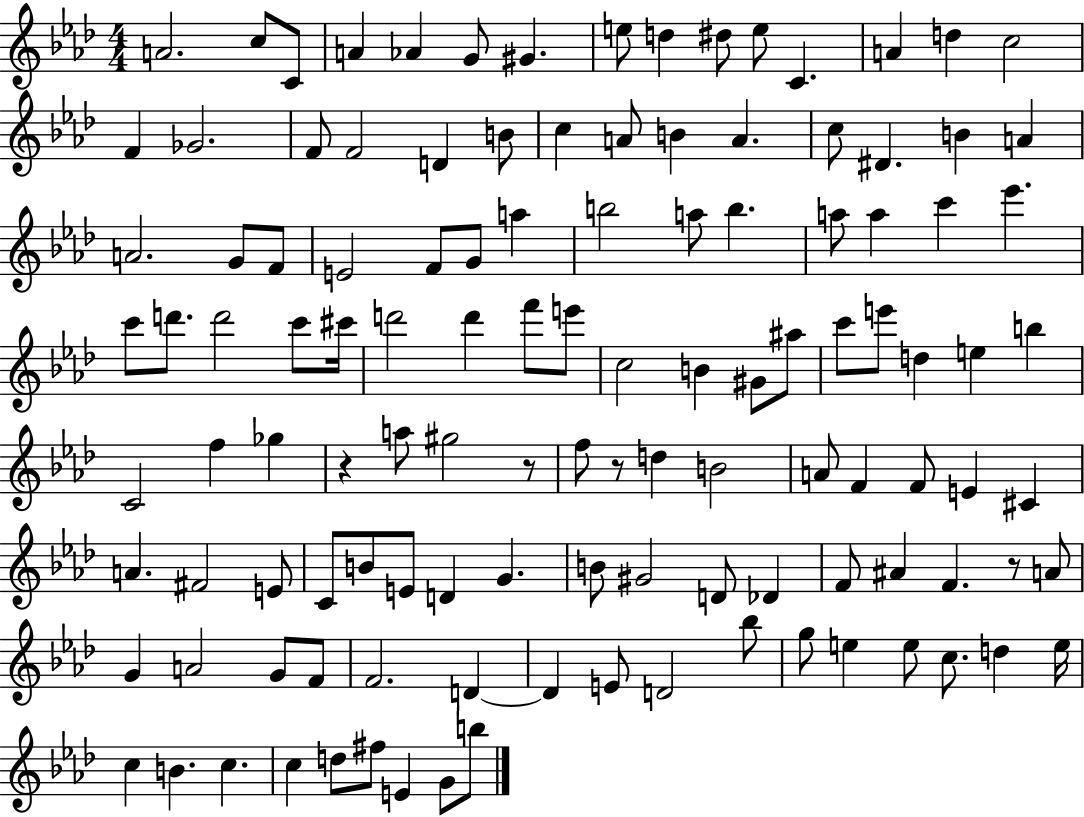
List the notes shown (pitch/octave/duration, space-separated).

A4/h. C5/e C4/e A4/q Ab4/q G4/e G#4/q. E5/e D5/q D#5/e E5/e C4/q. A4/q D5/q C5/h F4/q Gb4/h. F4/e F4/h D4/q B4/e C5/q A4/e B4/q A4/q. C5/e D#4/q. B4/q A4/q A4/h. G4/e F4/e E4/h F4/e G4/e A5/q B5/h A5/e B5/q. A5/e A5/q C6/q Eb6/q. C6/e D6/e. D6/h C6/e C#6/s D6/h D6/q F6/e E6/e C5/h B4/q G#4/e A#5/e C6/e E6/e D5/q E5/q B5/q C4/h F5/q Gb5/q R/q A5/e G#5/h R/e F5/e R/e D5/q B4/h A4/e F4/q F4/e E4/q C#4/q A4/q. F#4/h E4/e C4/e B4/e E4/e D4/q G4/q. B4/e G#4/h D4/e Db4/q F4/e A#4/q F4/q. R/e A4/e G4/q A4/h G4/e F4/e F4/h. D4/q D4/q E4/e D4/h Bb5/e G5/e E5/q E5/e C5/e. D5/q E5/s C5/q B4/q. C5/q. C5/q D5/e F#5/e E4/q G4/e B5/e